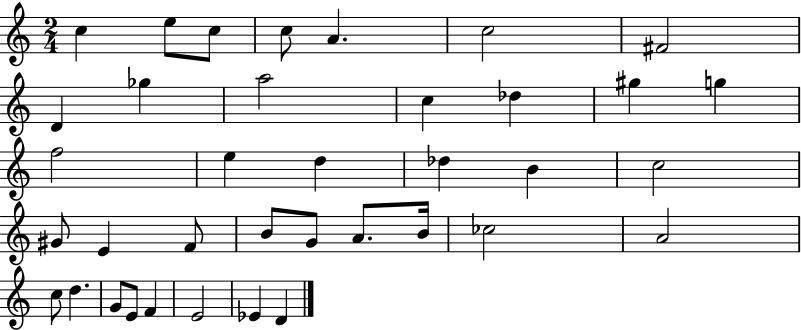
X:1
T:
M:2/4
L:1/8
K:C
c2 e c | c A3 | c4 | ^F4 |
D2 _g2 | a4 | c2 _d2 | ^g2 =g2 |
f4 | e2 d2 | _d2 B2 | c4 |
^G E2 F | B G A3/2 B/2 | _c4 | A4 |
c d3 | G E F2 | E4 | _E2 D2 |]